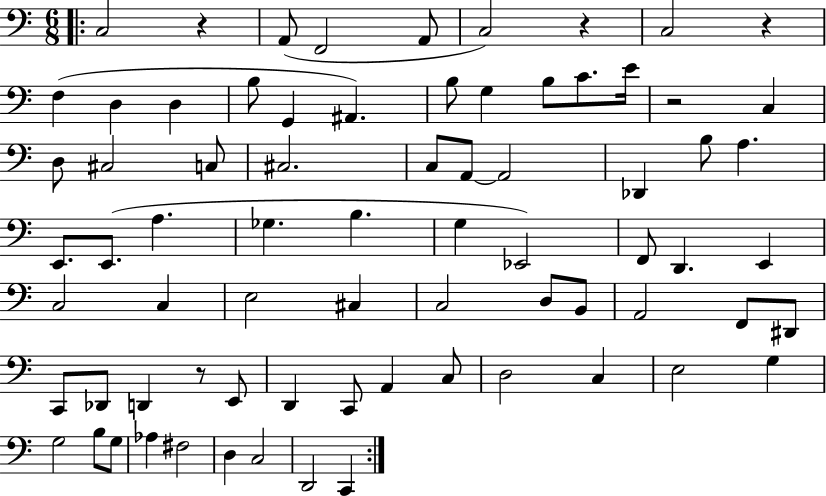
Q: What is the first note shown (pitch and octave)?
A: C3